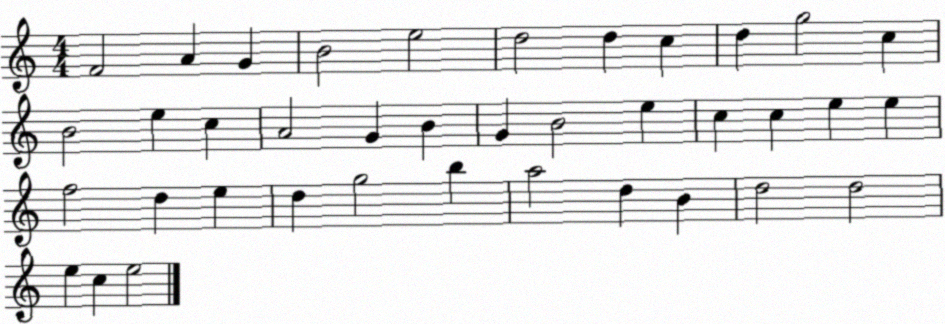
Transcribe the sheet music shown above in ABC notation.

X:1
T:
M:4/4
L:1/8
K:C
F4 A2 G2 | B4 e4 | d4 d2 c2 | d2 g4 c2 |
B4 e2 c2 | A4 G2 B2 | G2 B4 e2 | c2 c2 e2 e2 |
f4 d2 e2 | d2 g4 b2 | a4 d2 B2 | d4 d4 |
e2 c2 e4 |]